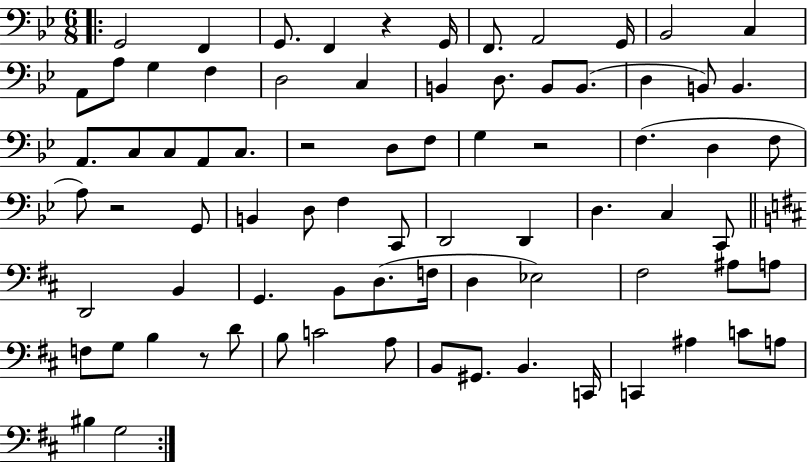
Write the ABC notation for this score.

X:1
T:
M:6/8
L:1/8
K:Bb clef=bass
|: G,,4 F,,2 | G,,3/2 F,,2 z2 G,,/2 | F,,3/2 A,,4 G,,/2 | B,,4 C,2 |
A,, A, G,2 F,2 | D,4 C,2 | =B,,2 D,3/2 =B,, (=B,,3/2 | D,2 =B,,) =B,,3 |
A,,3/2 C, C, A,, C,3/2 | z4 D, F, | G,2 z4 | (F,3 D,2 F, |
A,) z4 G,, | =B,,2 D, F,2 C,, | D,,4 D,,2 | D,3 C,2 C,, ||
K:Bm clef=bass
D,,4 B,,2 | G,,3 B,, (D,3/2 =F,/2 | D,2 _E,4) | F,4 ^A, =A, |
=F, G, B,2 z D | B, =C4 A, | B,, ^G,,3/2 B,,3 =C,,/2 | =C,,2 ^A,2 =C =A, |
^B,2 G,4 :|